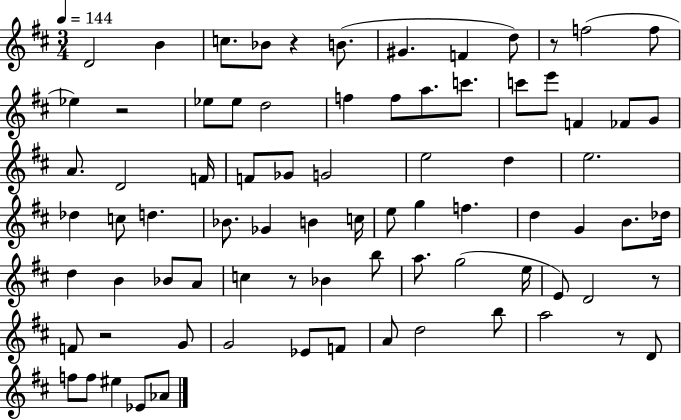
{
  \clef treble
  \numericTimeSignature
  \time 3/4
  \key d \major
  \tempo 4 = 144
  d'2 b'4 | c''8. bes'8 r4 b'8.( | gis'4. f'4 d''8) | r8 f''2( f''8 | \break ees''4) r2 | ees''8 ees''8 d''2 | f''4 f''8 a''8. c'''8. | c'''8 e'''8 f'4 fes'8 g'8 | \break a'8. d'2 f'16 | f'8 ges'8 g'2 | e''2 d''4 | e''2. | \break des''4 c''8 d''4. | bes'8. ges'4 b'4 c''16 | e''8 g''4 f''4. | d''4 g'4 b'8. des''16 | \break d''4 b'4 bes'8 a'8 | c''4 r8 bes'4 b''8 | a''8. g''2( e''16 | e'8) d'2 r8 | \break f'8 r2 g'8 | g'2 ees'8 f'8 | a'8 d''2 b''8 | a''2 r8 d'8 | \break f''8 f''8 eis''4 ees'8 aes'8 | \bar "|."
}